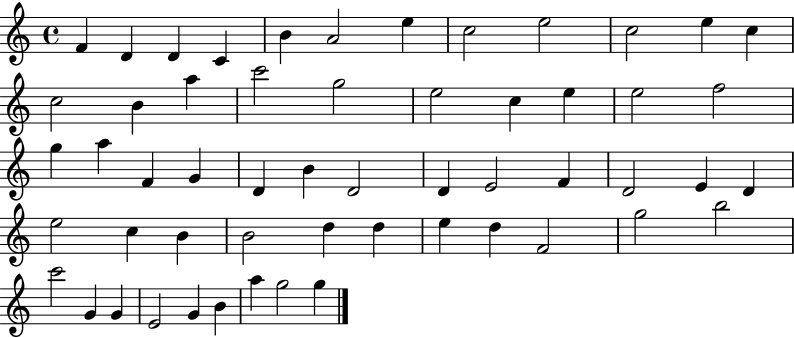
F4/q D4/q D4/q C4/q B4/q A4/h E5/q C5/h E5/h C5/h E5/q C5/q C5/h B4/q A5/q C6/h G5/h E5/h C5/q E5/q E5/h F5/h G5/q A5/q F4/q G4/q D4/q B4/q D4/h D4/q E4/h F4/q D4/h E4/q D4/q E5/h C5/q B4/q B4/h D5/q D5/q E5/q D5/q F4/h G5/h B5/h C6/h G4/q G4/q E4/h G4/q B4/q A5/q G5/h G5/q